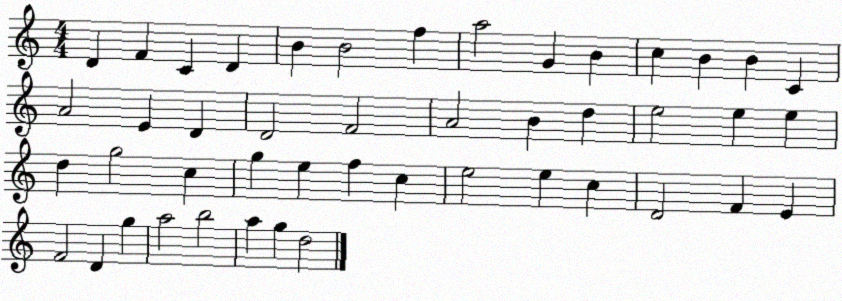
X:1
T:
M:4/4
L:1/8
K:C
D2 F2 C2 D2 | B2 B4 f2 | a4 G2 B2 | c2 B2 B2 C2 |
A4 E2 D2 | D4 F4 | A4 B2 d2 | e4 e2 e2 |
d2 g4 c2 | g2 e2 f2 c2 | e4 e2 c2 | D4 F2 E2 |
F4 D2 g2 | a4 b4 | a2 g2 d4 |]